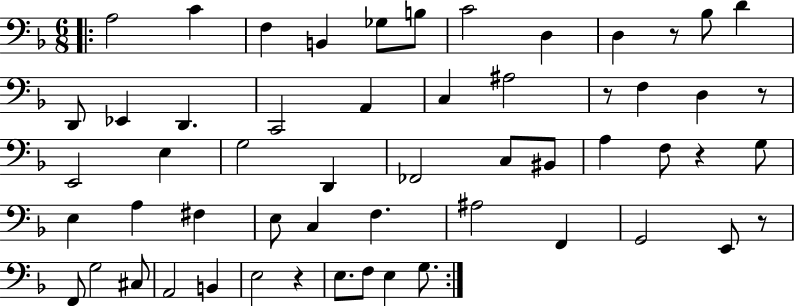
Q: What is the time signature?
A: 6/8